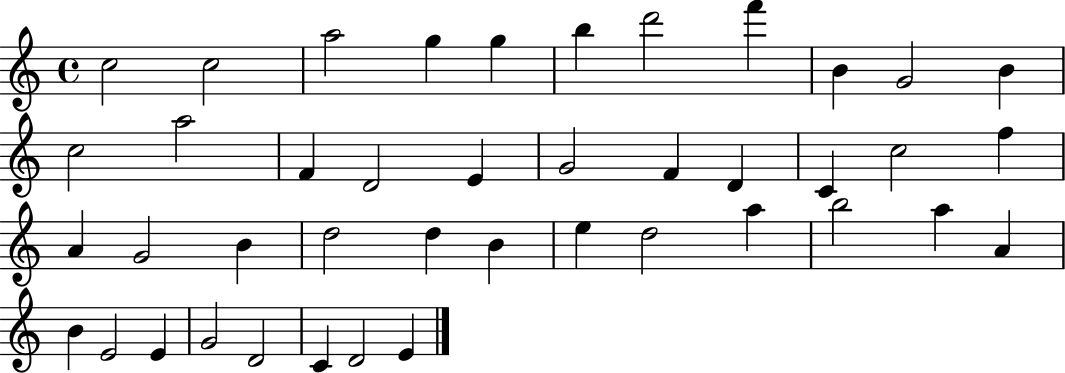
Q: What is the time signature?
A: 4/4